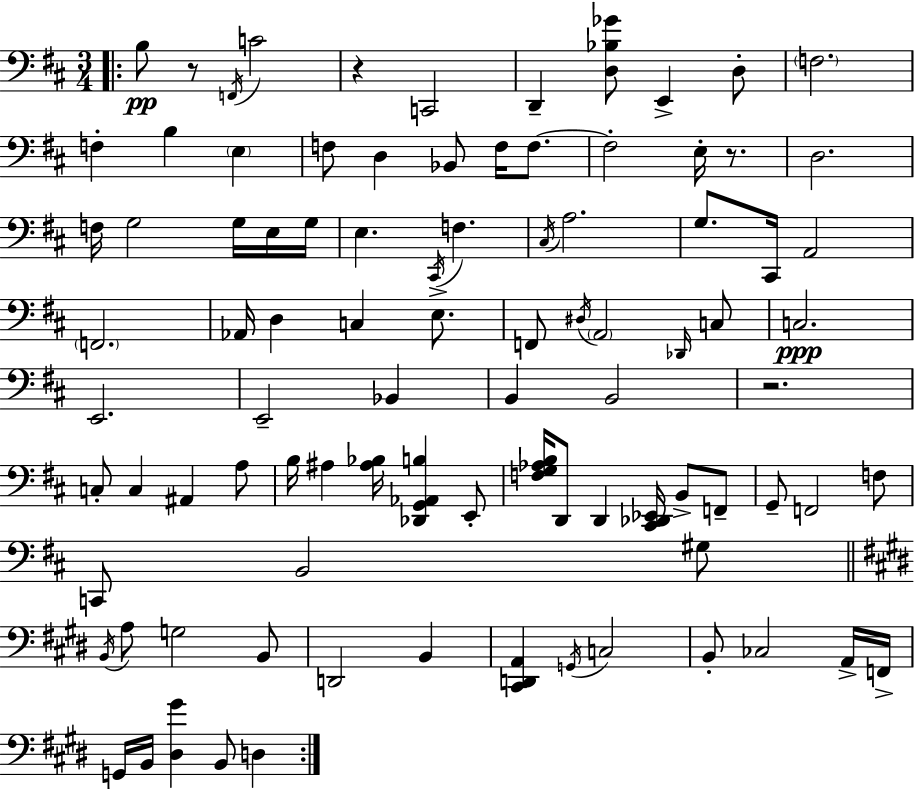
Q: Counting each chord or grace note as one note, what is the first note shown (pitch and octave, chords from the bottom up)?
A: B3